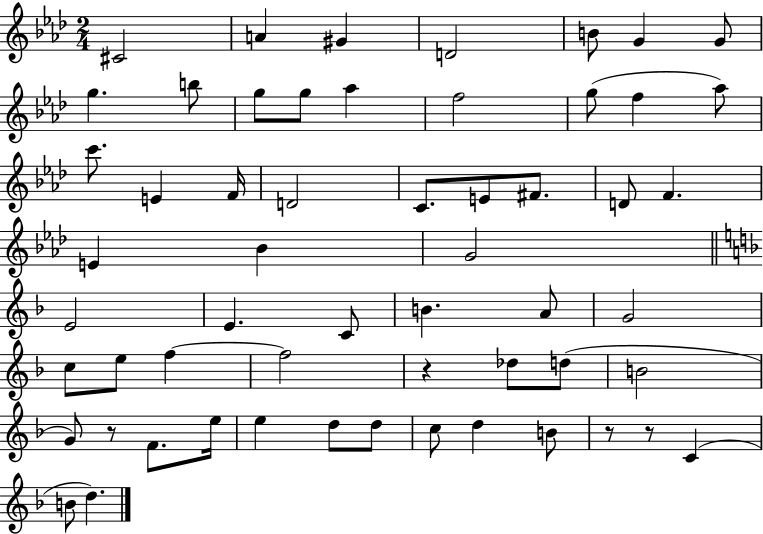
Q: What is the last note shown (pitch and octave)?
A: D5